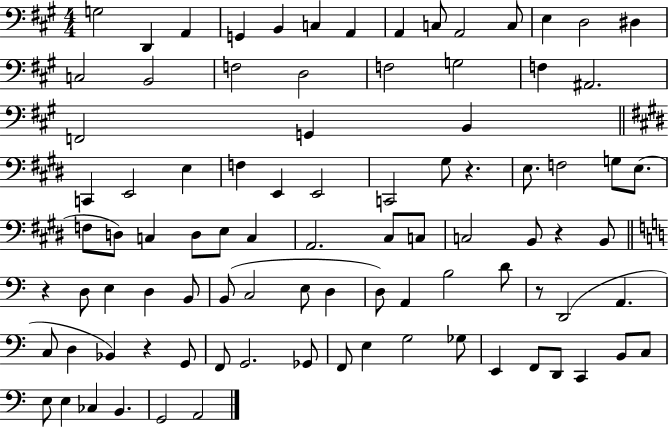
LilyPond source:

{
  \clef bass
  \numericTimeSignature
  \time 4/4
  \key a \major
  g2 d,4 a,4 | g,4 b,4 c4 a,4 | a,4 c8 a,2 c8 | e4 d2 dis4 | \break c2 b,2 | f2 d2 | f2 g2 | f4 ais,2. | \break f,2 g,4 b,4 | \bar "||" \break \key e \major c,4 e,2 e4 | f4 e,4 e,2 | c,2 gis8 r4. | e8. f2 g8 e8.( | \break f8 d8) c4 d8 e8 c4 | a,2. cis8 c8 | c2 b,8 r4 b,8 | \bar "||" \break \key c \major r4 d8 e4 d4 b,8 | b,8( c2 e8 d4 | d8) a,4 b2 d'8 | r8 d,2( a,4. | \break c8 d4 bes,4) r4 g,8 | f,8 g,2. ges,8 | f,8 e4 g2 ges8 | e,4 f,8 d,8 c,4 b,8 c8 | \break e8 e4 ces4 b,4. | g,2 a,2 | \bar "|."
}